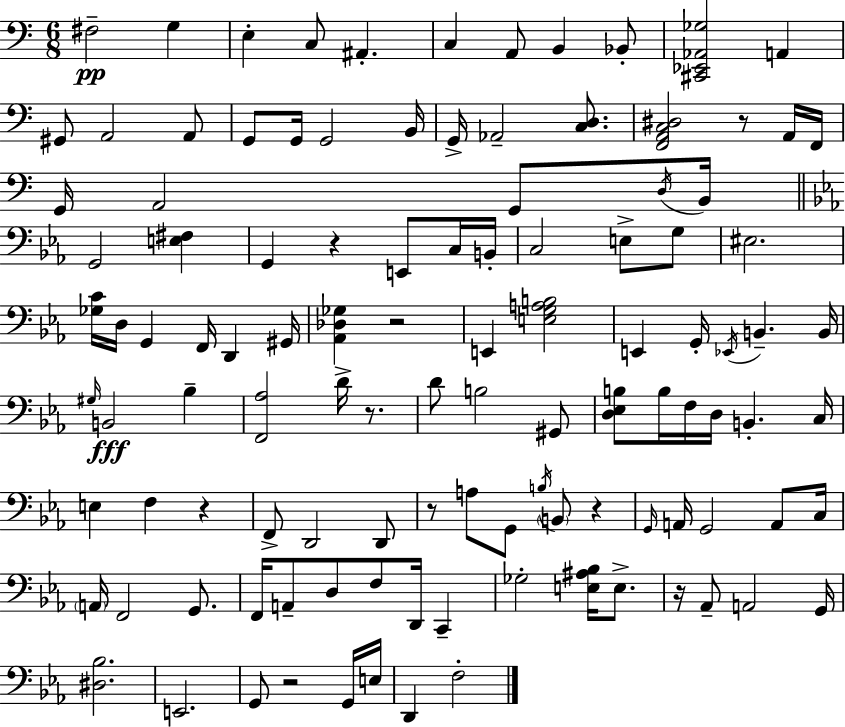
X:1
T:
M:6/8
L:1/8
K:C clef=bass
!pp!!tenuto!^F,4 G,2 | .E,2 C, .^A,,3 | C,2 A,, B,,2 ._B,, | [^C,,_E,,_A,,_G,]4 =A,,2 |
^G,, A,,4 A,, | G,, G,,/2 G,,4 B,,/2 | !accent!G,,/2 !tenuto!_A,,4 [C,D,]3/2 | [F,,A,,C,^D,]4 z A,,/2 F,,/2 |
G,,/2 A,,4 G,, {/D,/2} B,,/2 ||
K:Eb clef=bass
G,,4 [=E,^F,]2 | G,,2 z2 =E,, C,/2 .=B,,/2 | C,4 !accent!=E, G, | ^E,6 |
[_G,C]/2 D,/2 =G,,2 F,,/2 D,,2 ^G,,/2 | [A,,_D,_G,]2 z4 | =E,,2 [=E,G,=A,=B,]4 | =E,,2 .G,,/2 {/_E,,/2} !tenuto!=B,,3 =B,,/2 |
{^G,/2} !fff!=B,,4 !tenuto!_B,2 | [F,,A,]4 !accent!D/2 z3/2 | D =B,4 ^G,, | [D,E,=B,] =B,/2 F,/2 D,/2 .=B,,3 C,/2 |
=E,2 F,2 z2 | !accent!F,, D,,4 D,, | z =A, G,, {/=B,/2} =B,, z2 | {G,,/2} =A,,/2 G,,4 =A,, C,/2 |
=A,,/2 F,,4 G,,3/2 | F,,/2 !tenuto!=A,, D, F, D,,/2 !tenuto!C,,2 | ._G,4 [=E,^A,B,]/2 !accent!=E,3/2 | z/2 !tenuto!A,, =A,,4 G,,/2 |
[^D,B,]6 | =E,,6 | G,, z4 G,,/2 =E,/2 | D,,2 .F,4 |]